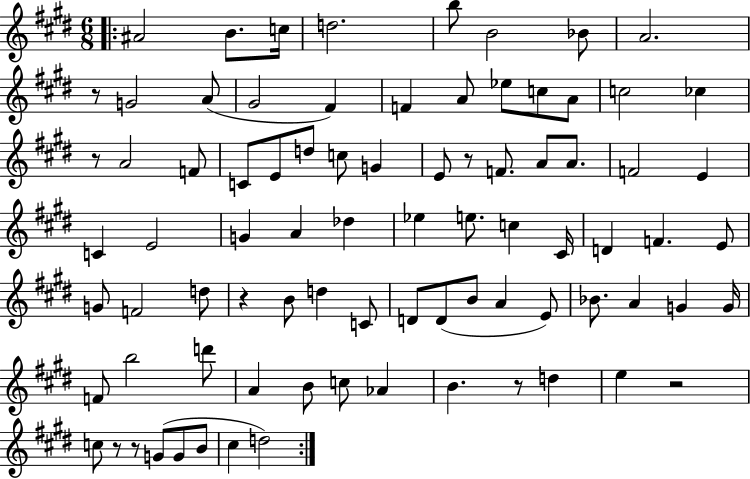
X:1
T:
M:6/8
L:1/8
K:E
|: ^A4 B3/2 =c/2 | =d6 | b B4 _B | A6 |
z =G4 (A | G4 F2) | =F2 A _e =c A | =c4 _c2 |
z A4 =F | =C E =d =c =G2 | E z =F3/2 A A3/2 | =F4 E2 |
=C2 E4 | =G2 A2 _d2 | _e2 =e3/2 =c2 ^C/2 | =D2 =F3 E |
=G =F4 =d | z2 B =d2 =C | =D (=D B A2 E) | _B3/2 A2 =G2 =G/2 |
=F b4 =d' | A2 B =c _A2 | B3 z =d2 | e2 z4 |
=c z z (=G =G B | c2 =d4) :|